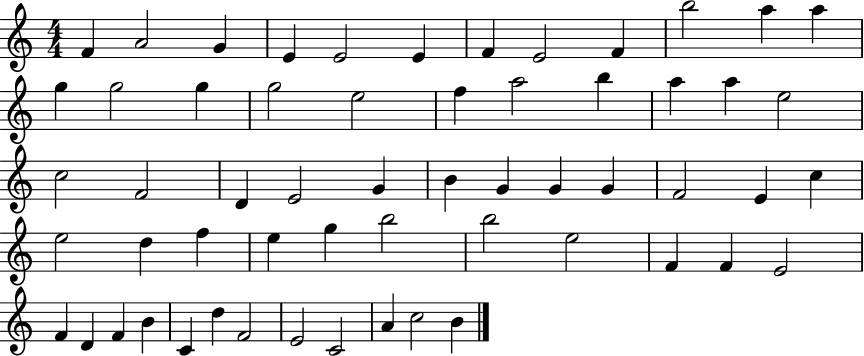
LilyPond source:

{
  \clef treble
  \numericTimeSignature
  \time 4/4
  \key c \major
  f'4 a'2 g'4 | e'4 e'2 e'4 | f'4 e'2 f'4 | b''2 a''4 a''4 | \break g''4 g''2 g''4 | g''2 e''2 | f''4 a''2 b''4 | a''4 a''4 e''2 | \break c''2 f'2 | d'4 e'2 g'4 | b'4 g'4 g'4 g'4 | f'2 e'4 c''4 | \break e''2 d''4 f''4 | e''4 g''4 b''2 | b''2 e''2 | f'4 f'4 e'2 | \break f'4 d'4 f'4 b'4 | c'4 d''4 f'2 | e'2 c'2 | a'4 c''2 b'4 | \break \bar "|."
}